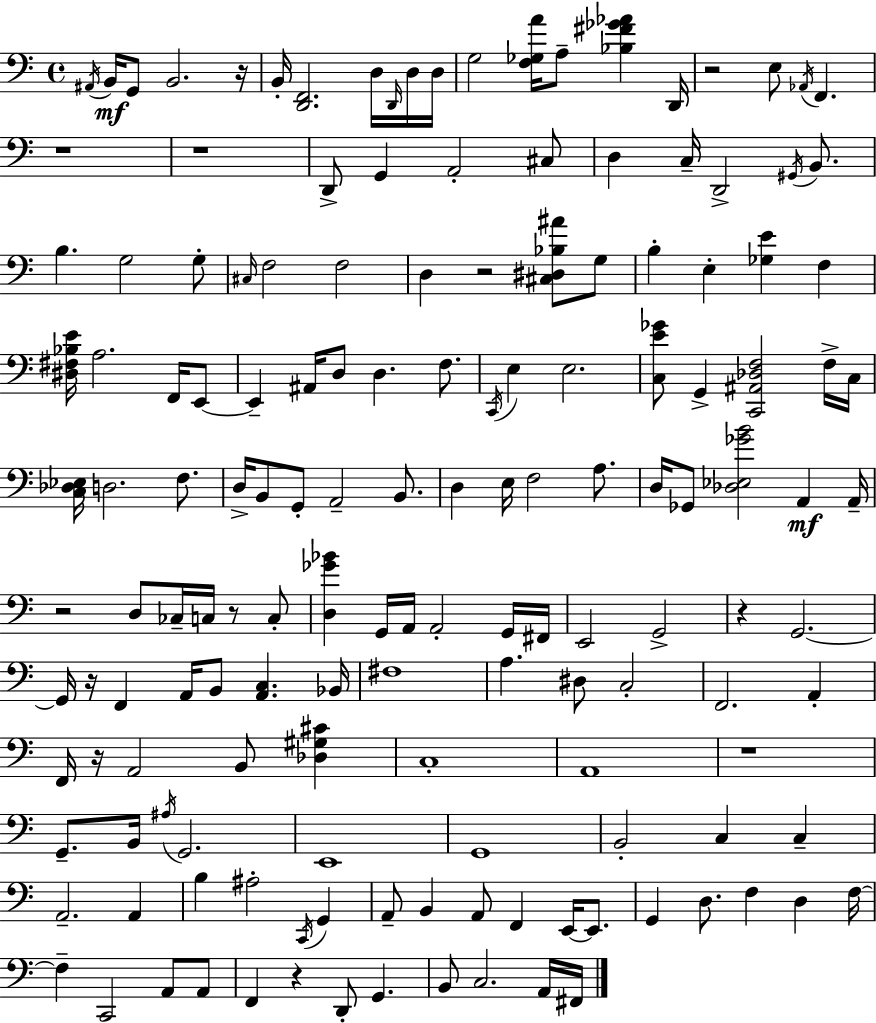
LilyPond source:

{
  \clef bass
  \time 4/4
  \defaultTimeSignature
  \key a \minor
  \acciaccatura { ais,16 }\mf b,16 g,8 b,2. r16 | b,16-. <d, f,>2. d16 \grace { d,16 } d16 d16 | g2 <f ges a'>16 a8-- <bes fis' ges' aes'>4 d,16 | r2 e8 \acciaccatura { aes,16 } f,4. | \break r1 | r1 | d,8-> g,4 a,2-. cis8 | d4 c16-- d,2-> \acciaccatura { gis,16 } b,8. | \break b4. g2 g8-. | \grace { cis16 } f2 f2 | d4 r2 <cis dis bes ais'>8 g8 | b4-. e4-. <ges e'>4 f4 | \break <dis fis bes e'>16 a2. f,16 e,8~ | e,4-- ais,16 d8 d4. f8. | \acciaccatura { c,16 } e4 e2. | <c e' ges'>8 g,4-> <c, ais, des f>2 f16-> c16 | \break <c des ees>16 d2. f8. | d16-> b,8 g,8-. a,2-- b,8. | d4 e16 f2 a8. | d16 ges,8 <des ees ges' b'>2 a,4\mf a,16-- | \break r2 d8 ces16-- c16 r8 c8-. | <d ges' bes'>4 g,16 a,16 a,2-. g,16 fis,16 | e,2 g,2-> | r4 g,2.~ | \break g,16 r16 f,4 a,16 b,8 <a, c>4. bes,16 | fis1 | a4. dis8 c2-. | f,2. a,4-. | \break f,16 r16 a,2 b,8 <des gis cis'>4 | c1-. | a,1 | r1 | \break g,8.-- b,16 \acciaccatura { ais16 } g,2. | e,1 | g,1 | b,2-. c4 c4-- | \break a,2.-- a,4 | b4 ais2-. \acciaccatura { c,16 } g,4 | a,8-- b,4 a,8 f,4 e,16~ e,8. | g,4 d8. f4 d4 f16~ | \break f4-- c,2 a,8 a,8 | f,4 r4 d,8-. g,4. | b,8 c2. a,16 fis,16 | \bar "|."
}